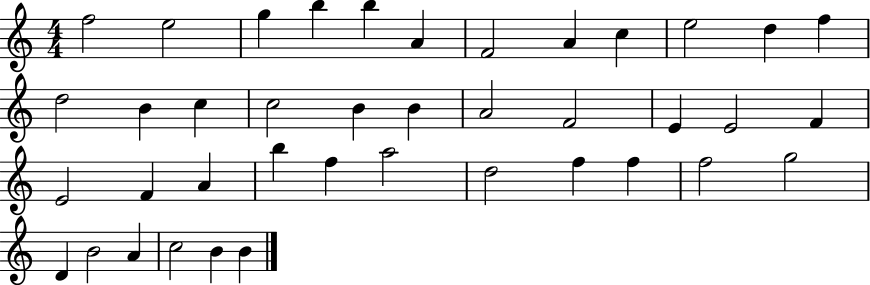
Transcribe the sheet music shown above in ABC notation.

X:1
T:
M:4/4
L:1/8
K:C
f4 e4 | g2 b2 b2 A2 | F4 A2 c2 | e4 d2 f2 |
d4 B2 c2 | c4 B2 B2 | A4 F4 | E2 E4 F2 |
E4 F2 A2 | b2 f2 a4 | d4 f2 f2 | f4 g4 |
D2 B4 A2 | c4 B2 B2 |]